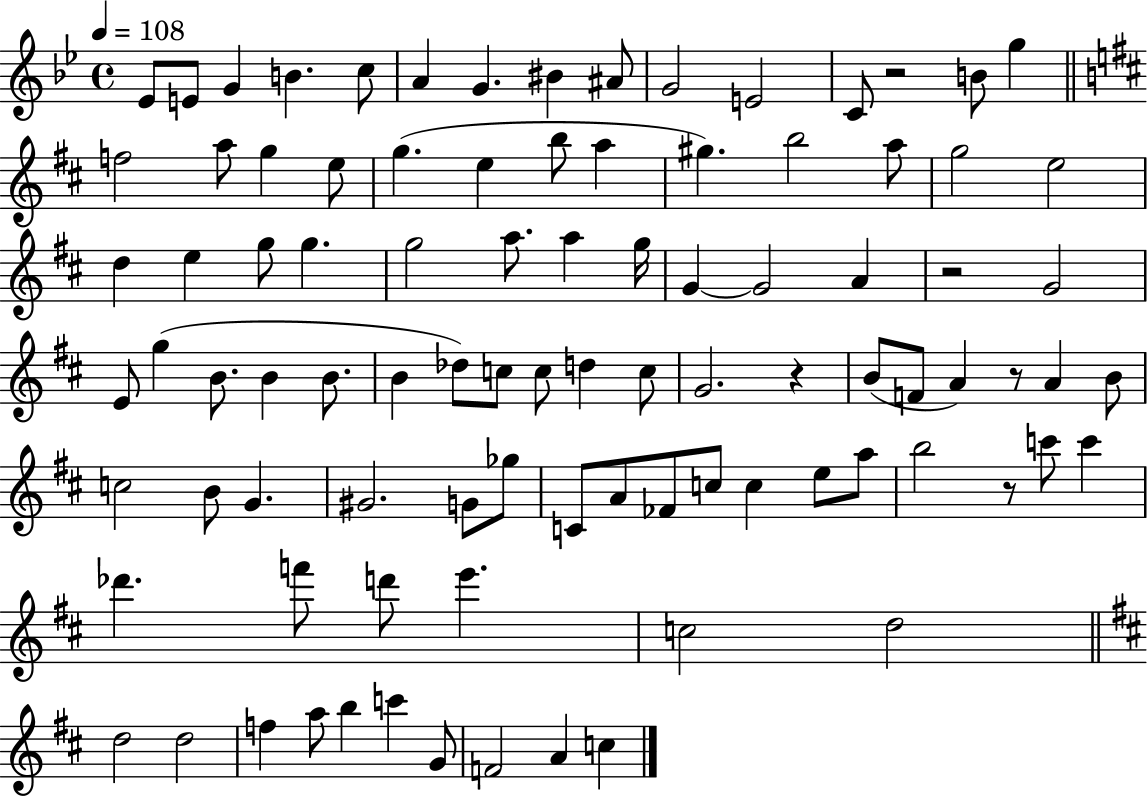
X:1
T:
M:C
L:1/8
Q:1/4=108
K:Bb
E =E G2 =B3 c | A2 G3 ^B2 ^A | G4 =E4 | C z4 =B g2 ||
K:D
=f4 a g2 e | (g3 e2 b a2 | ^g3) b4 a | g4 e4 |
d2 e2 g g3 | g4 a3/2 a2 g/2 | G2- G4 A2 | z4 G4 |
E (g2 B3/2 B2 B3/2 | B2 _d) =c =c =d2 =c | G6 z2 | (B =F A2) z A2 B |
=c4 B G3 | ^G6 =G _g | =C A _F =c =c2 e a | b4 z =c' =c'2 |
_d'3 =f' =d' e'3 | =c4 d4 ||
K:D
d4 d4 | =f2 a b2 =c'2 G | =F4 A2 =c2 |]